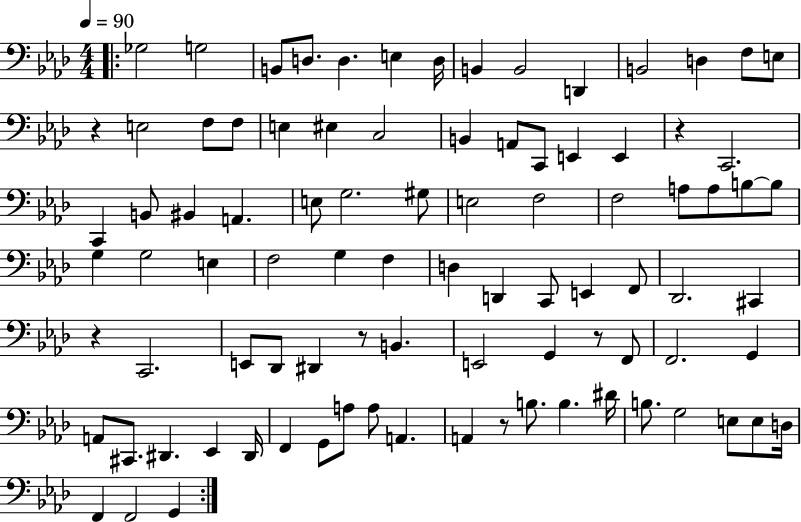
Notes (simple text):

Gb3/h G3/h B2/e D3/e. D3/q. E3/q D3/s B2/q B2/h D2/q B2/h D3/q F3/e E3/e R/q E3/h F3/e F3/e E3/q E#3/q C3/h B2/q A2/e C2/e E2/q E2/q R/q C2/h. C2/q B2/e B#2/q A2/q. E3/e G3/h. G#3/e E3/h F3/h F3/h A3/e A3/e B3/e B3/e G3/q G3/h E3/q F3/h G3/q F3/q D3/q D2/q C2/e E2/q F2/e Db2/h. C#2/q R/q C2/h. E2/e Db2/e D#2/q R/e B2/q. E2/h G2/q R/e F2/e F2/h. G2/q A2/e C#2/e. D#2/q. Eb2/q D#2/s F2/q G2/e A3/e A3/e A2/q. A2/q R/e B3/e. B3/q. D#4/s B3/e. G3/h E3/e E3/e D3/s F2/q F2/h G2/q